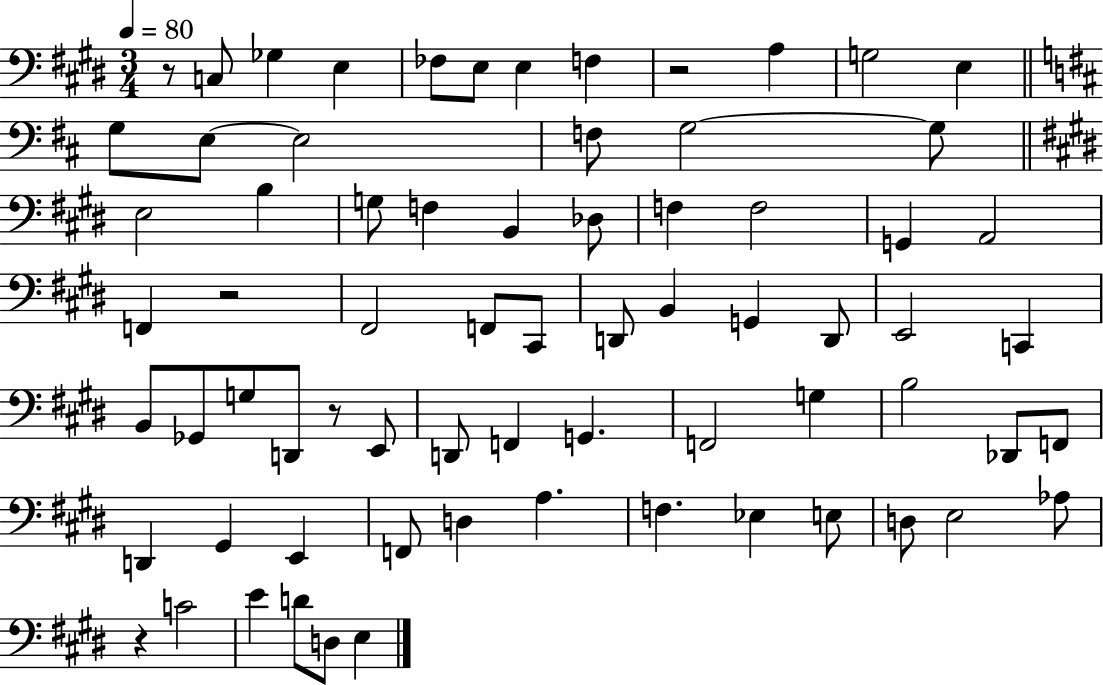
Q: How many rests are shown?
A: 5